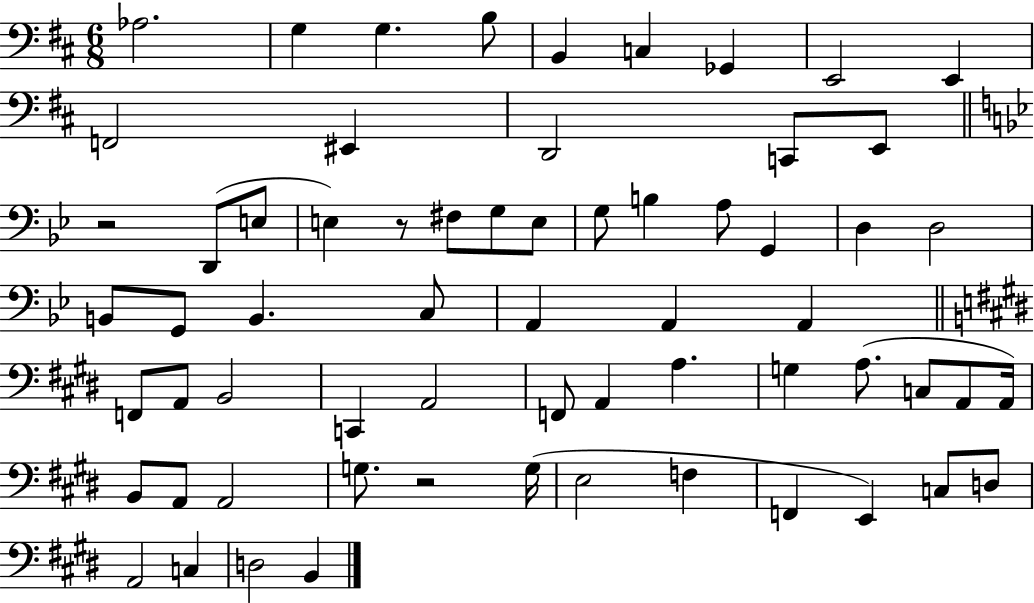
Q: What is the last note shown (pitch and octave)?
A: B2